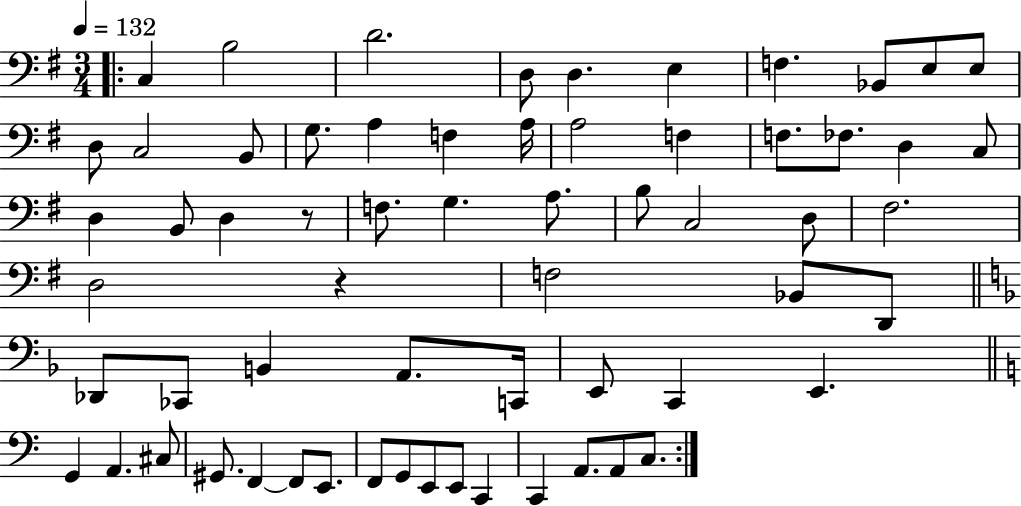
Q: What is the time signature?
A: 3/4